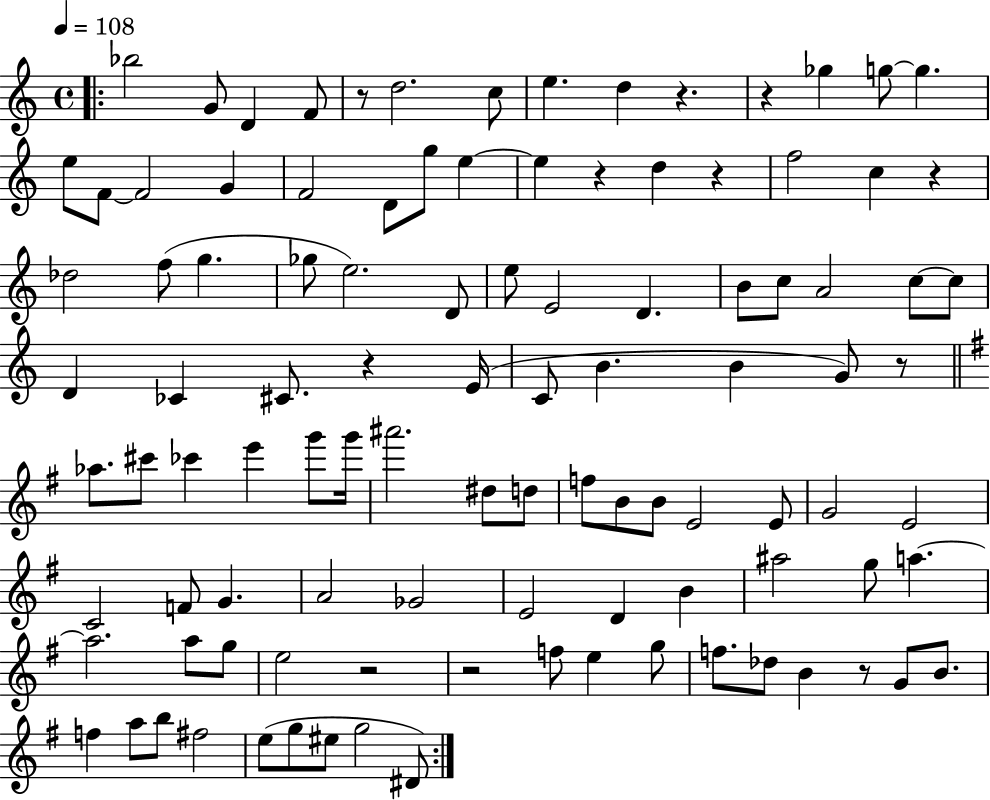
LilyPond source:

{
  \clef treble
  \time 4/4
  \defaultTimeSignature
  \key c \major
  \tempo 4 = 108
  \repeat volta 2 { \bar ".|:" bes''2 g'8 d'4 f'8 | r8 d''2. c''8 | e''4. d''4 r4. | r4 ges''4 g''8~ g''4. | \break e''8 f'8~ f'2 g'4 | f'2 d'8 g''8 e''4~ | e''4 r4 d''4 r4 | f''2 c''4 r4 | \break des''2 f''8( g''4. | ges''8 e''2.) d'8 | e''8 e'2 d'4. | b'8 c''8 a'2 c''8~ c''8 | \break d'4 ces'4 cis'8. r4 e'16( | c'8 b'4. b'4 g'8) r8 | \bar "||" \break \key g \major aes''8. cis'''8 ces'''4 e'''4 g'''8 g'''16 | ais'''2. dis''8 d''8 | f''8 b'8 b'8 e'2 e'8 | g'2 e'2 | \break c'2 f'8 g'4. | a'2 ges'2 | e'2 d'4 b'4 | ais''2 g''8 a''4.~ | \break a''2. a''8 g''8 | e''2 r2 | r2 f''8 e''4 g''8 | f''8. des''8 b'4 r8 g'8 b'8. | \break f''4 a''8 b''8 fis''2 | e''8( g''8 eis''8 g''2 dis'8) | }
}